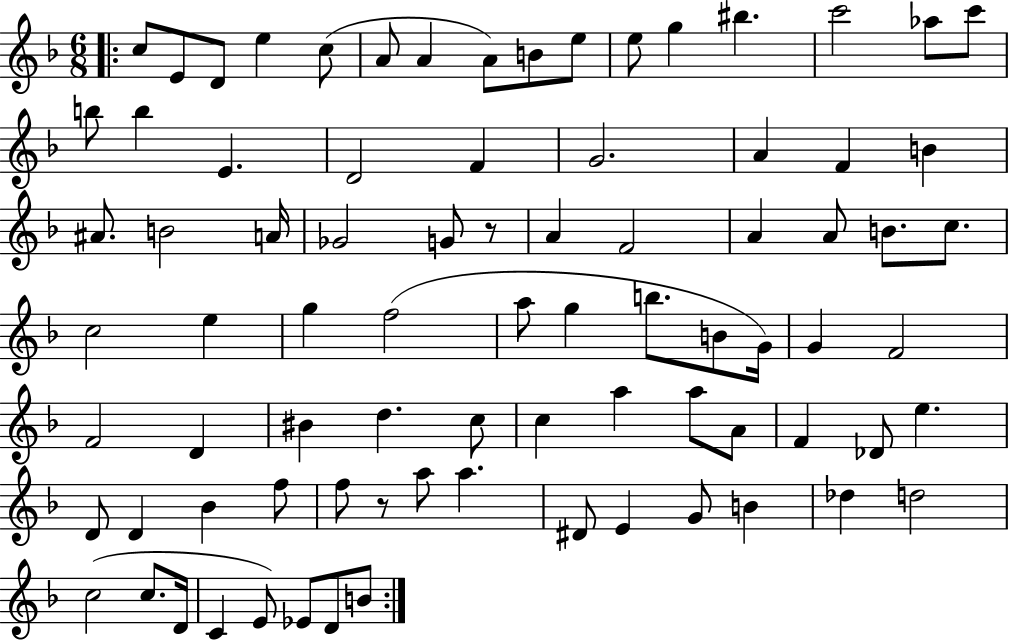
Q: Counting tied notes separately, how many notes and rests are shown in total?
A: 82